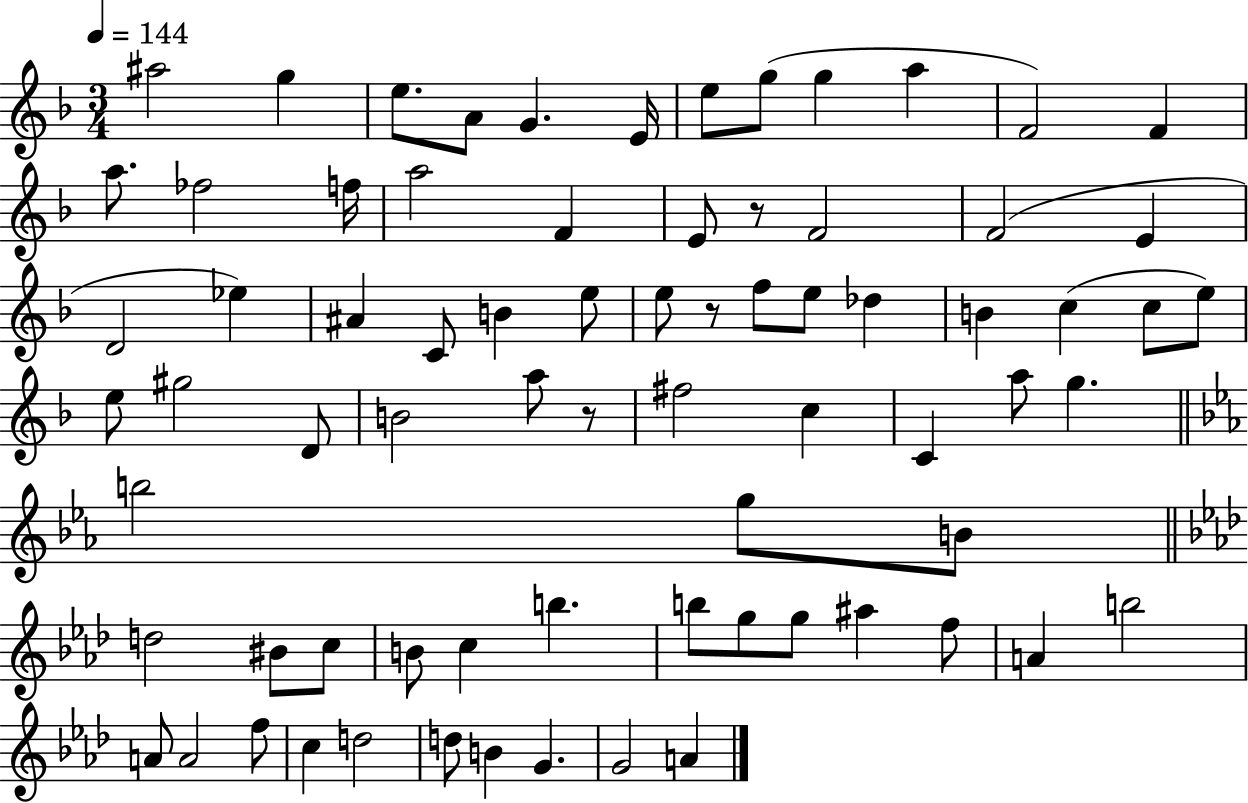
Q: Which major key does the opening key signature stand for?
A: F major